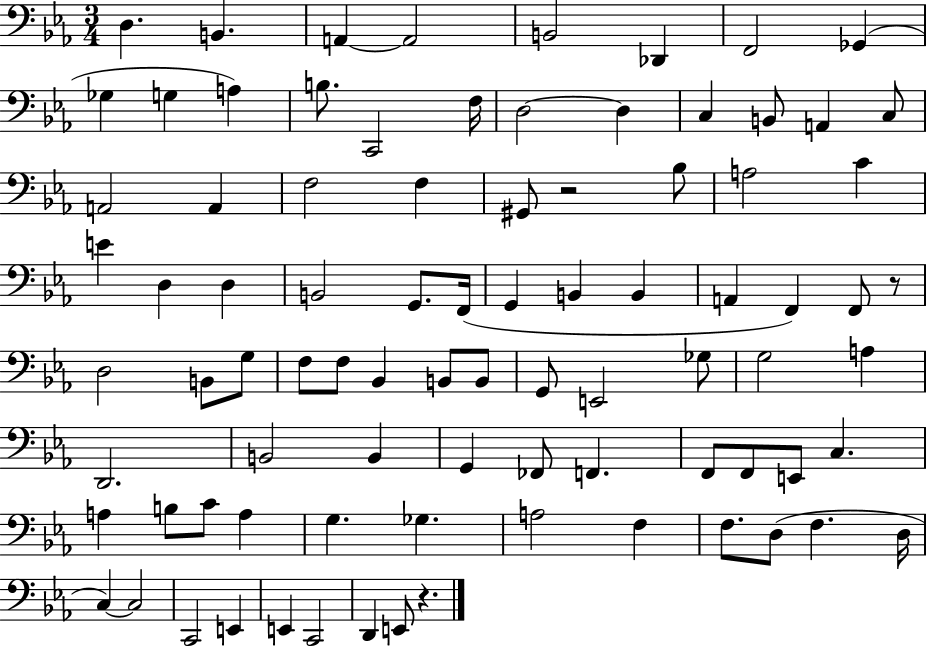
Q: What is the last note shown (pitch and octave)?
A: E2